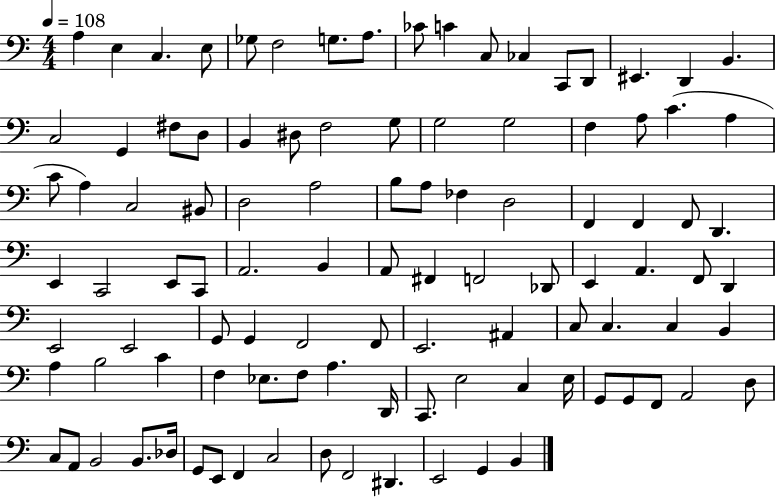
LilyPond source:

{
  \clef bass
  \numericTimeSignature
  \time 4/4
  \key c \major
  \tempo 4 = 108
  a4 e4 c4. e8 | ges8 f2 g8. a8. | ces'8 c'4 c8 ces4 c,8 d,8 | eis,4. d,4 b,4. | \break c2 g,4 fis8 d8 | b,4 dis8 f2 g8 | g2 g2 | f4 a8 c'4.( a4 | \break c'8 a4) c2 bis,8 | d2 a2 | b8 a8 fes4 d2 | f,4 f,4 f,8 d,4. | \break e,4 c,2 e,8 c,8 | a,2. b,4 | a,8 fis,4 f,2 des,8 | e,4 a,4. f,8 d,4 | \break e,2 e,2 | g,8 g,4 f,2 f,8 | e,2. ais,4 | c8 c4. c4 b,4 | \break a4 b2 c'4 | f4 ees8. f8 a4. d,16 | c,8. e2 c4 e16 | g,8 g,8 f,8 a,2 d8 | \break c8 a,8 b,2 b,8. des16 | g,8 e,8 f,4 c2 | d8 f,2 dis,4. | e,2 g,4 b,4 | \break \bar "|."
}